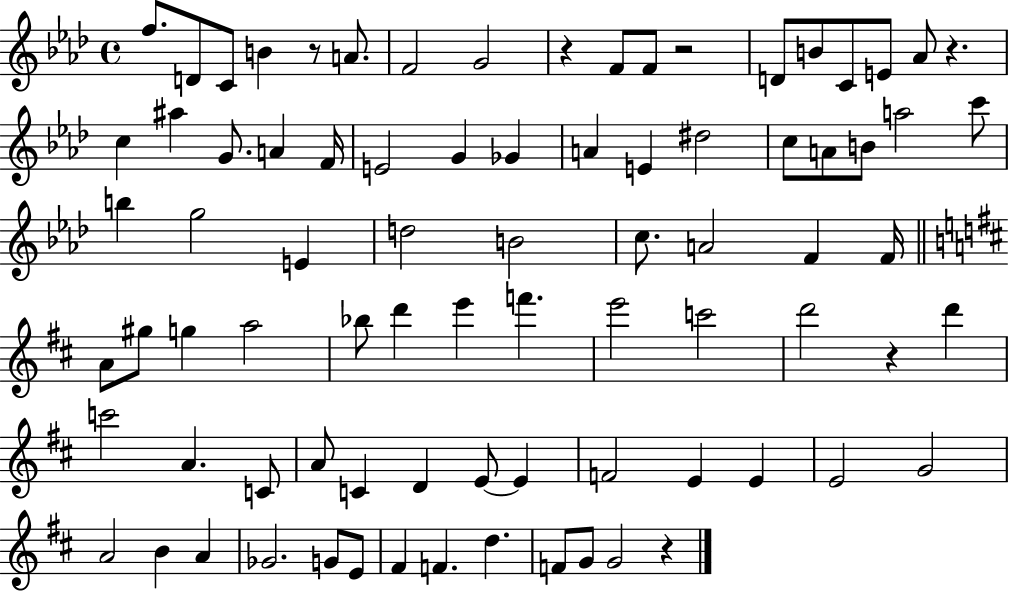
{
  \clef treble
  \time 4/4
  \defaultTimeSignature
  \key aes \major
  f''8. d'8 c'8 b'4 r8 a'8. | f'2 g'2 | r4 f'8 f'8 r2 | d'8 b'8 c'8 e'8 aes'8 r4. | \break c''4 ais''4 g'8. a'4 f'16 | e'2 g'4 ges'4 | a'4 e'4 dis''2 | c''8 a'8 b'8 a''2 c'''8 | \break b''4 g''2 e'4 | d''2 b'2 | c''8. a'2 f'4 f'16 | \bar "||" \break \key d \major a'8 gis''8 g''4 a''2 | bes''8 d'''4 e'''4 f'''4. | e'''2 c'''2 | d'''2 r4 d'''4 | \break c'''2 a'4. c'8 | a'8 c'4 d'4 e'8~ e'4 | f'2 e'4 e'4 | e'2 g'2 | \break a'2 b'4 a'4 | ges'2. g'8 e'8 | fis'4 f'4. d''4. | f'8 g'8 g'2 r4 | \break \bar "|."
}